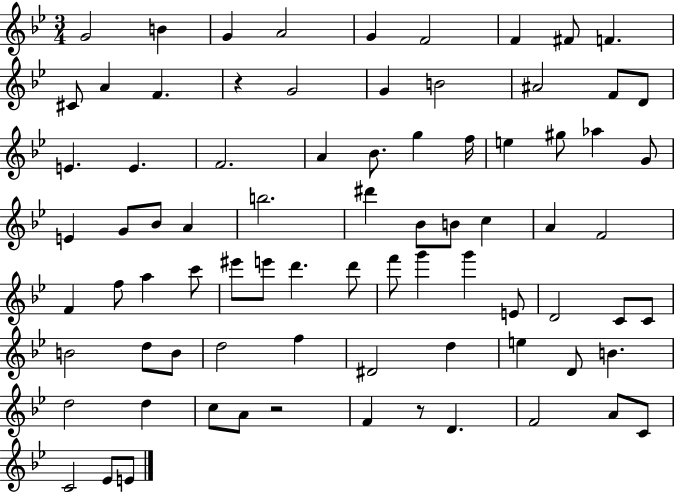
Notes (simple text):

G4/h B4/q G4/q A4/h G4/q F4/h F4/q F#4/e F4/q. C#4/e A4/q F4/q. R/q G4/h G4/q B4/h A#4/h F4/e D4/e E4/q. E4/q. F4/h. A4/q Bb4/e. G5/q F5/s E5/q G#5/e Ab5/q G4/e E4/q G4/e Bb4/e A4/q B5/h. D#6/q Bb4/e B4/e C5/q A4/q F4/h F4/q F5/e A5/q C6/e E#6/e E6/e D6/q. D6/e F6/e G6/q G6/q E4/e D4/h C4/e C4/e B4/h D5/e B4/e D5/h F5/q D#4/h D5/q E5/q D4/e B4/q. D5/h D5/q C5/e A4/e R/h F4/q R/e D4/q. F4/h A4/e C4/e C4/h Eb4/e E4/e